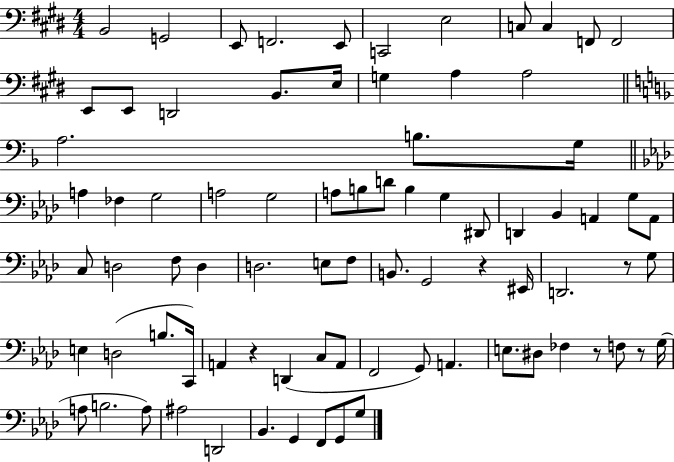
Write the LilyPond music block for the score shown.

{
  \clef bass
  \numericTimeSignature
  \time 4/4
  \key e \major
  b,2 g,2 | e,8 f,2. e,8 | c,2 e2 | c8 c4 f,8 f,2 | \break e,8 e,8 d,2 b,8. e16 | g4 a4 a2 | \bar "||" \break \key d \minor a2. b8. g16 | \bar "||" \break \key aes \major a4 fes4 g2 | a2 g2 | a8 b8 d'8 b4 g4 dis,8 | d,4 bes,4 a,4 g8 a,8 | \break c8 d2 f8 d4 | d2. e8 f8 | b,8. g,2 r4 eis,16 | d,2. r8 g8 | \break e4 d2( b8. c,16) | a,4 r4 d,4( c8 a,8 | f,2 g,8) a,4. | e8. dis8 fes4 r8 f8 r8 g16( | \break a8 b2. a8) | ais2 d,2 | bes,4. g,4 f,8 g,8 g8 | \bar "|."
}